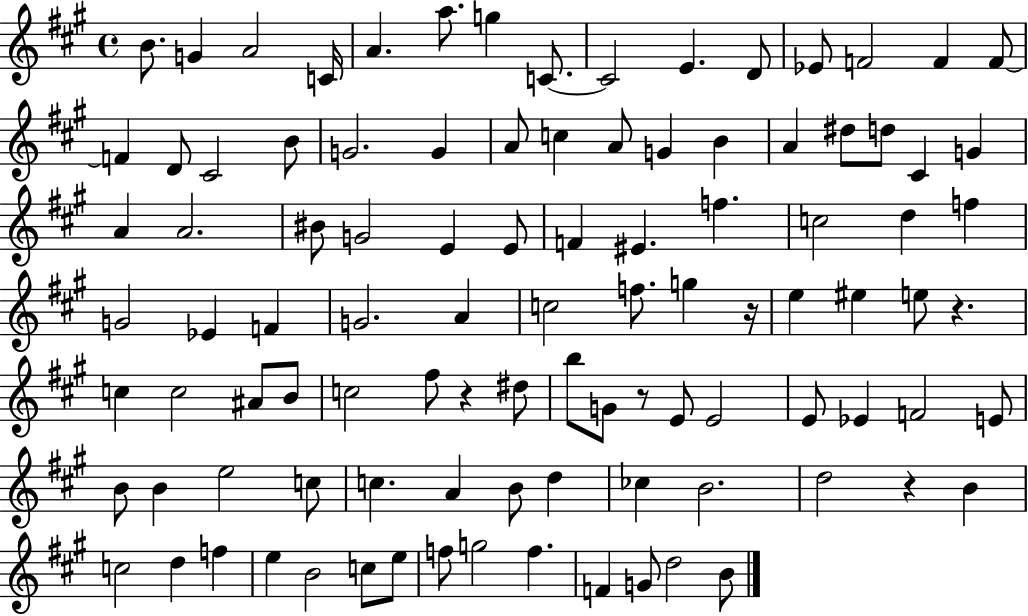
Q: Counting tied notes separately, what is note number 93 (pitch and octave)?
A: G4